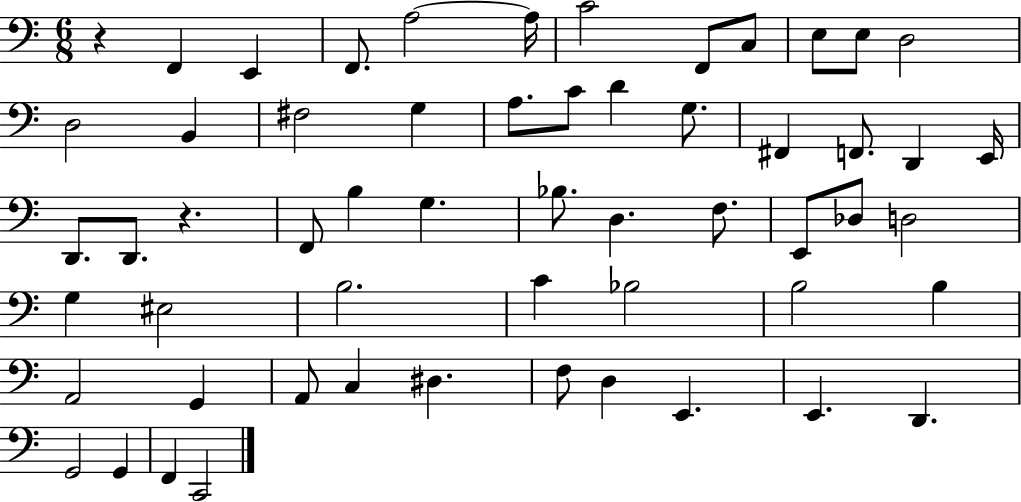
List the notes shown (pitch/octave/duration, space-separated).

R/q F2/q E2/q F2/e. A3/h A3/s C4/h F2/e C3/e E3/e E3/e D3/h D3/h B2/q F#3/h G3/q A3/e. C4/e D4/q G3/e. F#2/q F2/e. D2/q E2/s D2/e. D2/e. R/q. F2/e B3/q G3/q. Bb3/e. D3/q. F3/e. E2/e Db3/e D3/h G3/q E#3/h B3/h. C4/q Bb3/h B3/h B3/q A2/h G2/q A2/e C3/q D#3/q. F3/e D3/q E2/q. E2/q. D2/q. G2/h G2/q F2/q C2/h